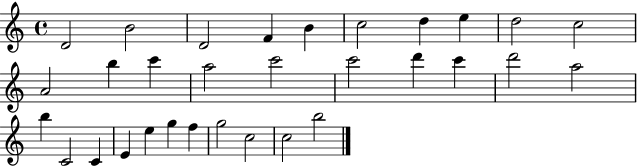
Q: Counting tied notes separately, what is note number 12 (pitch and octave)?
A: B5